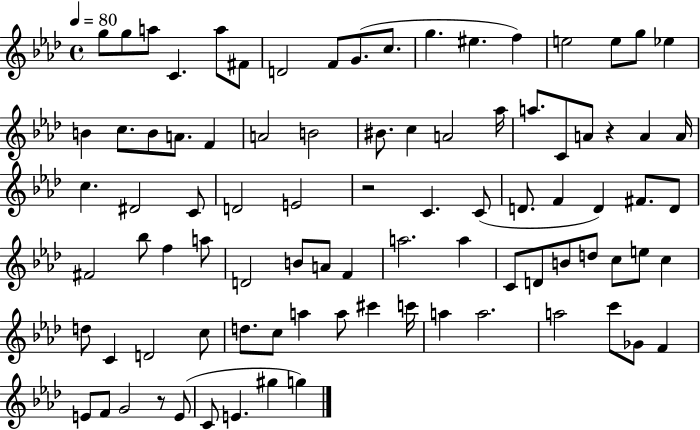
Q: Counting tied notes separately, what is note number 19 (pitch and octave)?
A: C5